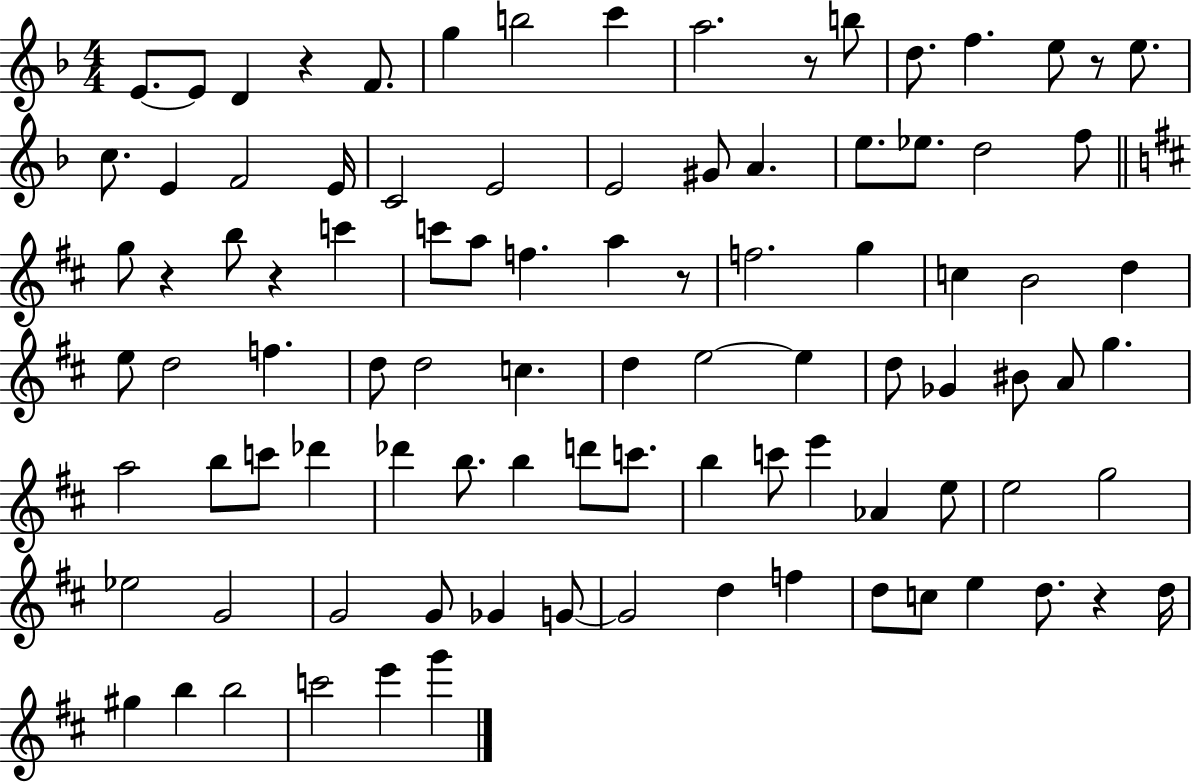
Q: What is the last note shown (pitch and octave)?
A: G6